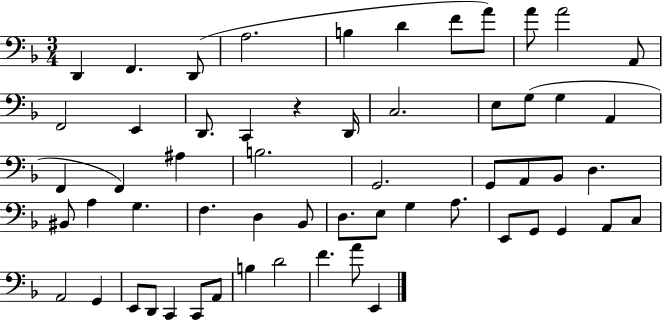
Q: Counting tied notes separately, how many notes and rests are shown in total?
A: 58